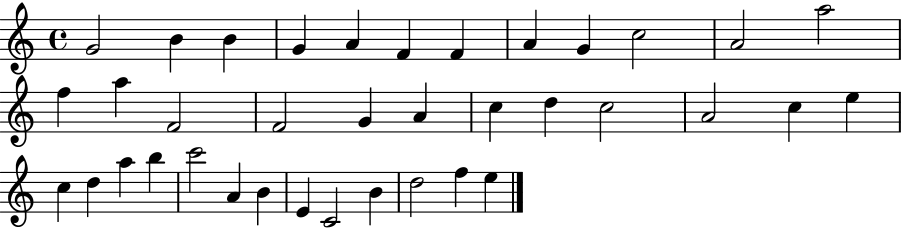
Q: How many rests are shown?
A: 0